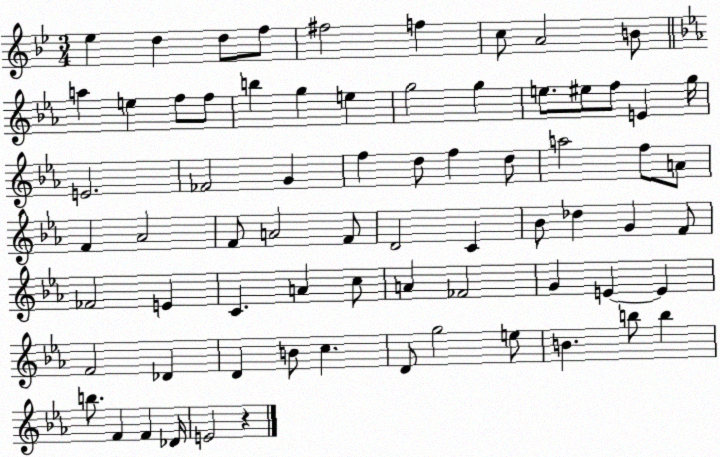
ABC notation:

X:1
T:
M:3/4
L:1/8
K:Bb
e2 d2 d f | ^f4 =f2 | c A4 =B ||
K:Cm
=a2 =e2 f f | =b2 g2 =e2 | g4 g2 | =e3/2 ^e f =E2 g/2 |
=E6 | _F4 G2 | f2 d f2 d | =a4 f =A |
F2 A4 | F =A4 F | D4 C2 | B _d2 G2 F |
_F4 =E2 | C3 =A2 c | =A2 _F4 | G2 =E2- =E2 |
F4 _D2 | D2 =B c3 | D g4 =e | =B3 =b =b2 |
=b3/2 F2 F2 _D/2 | =E4 z2 |]